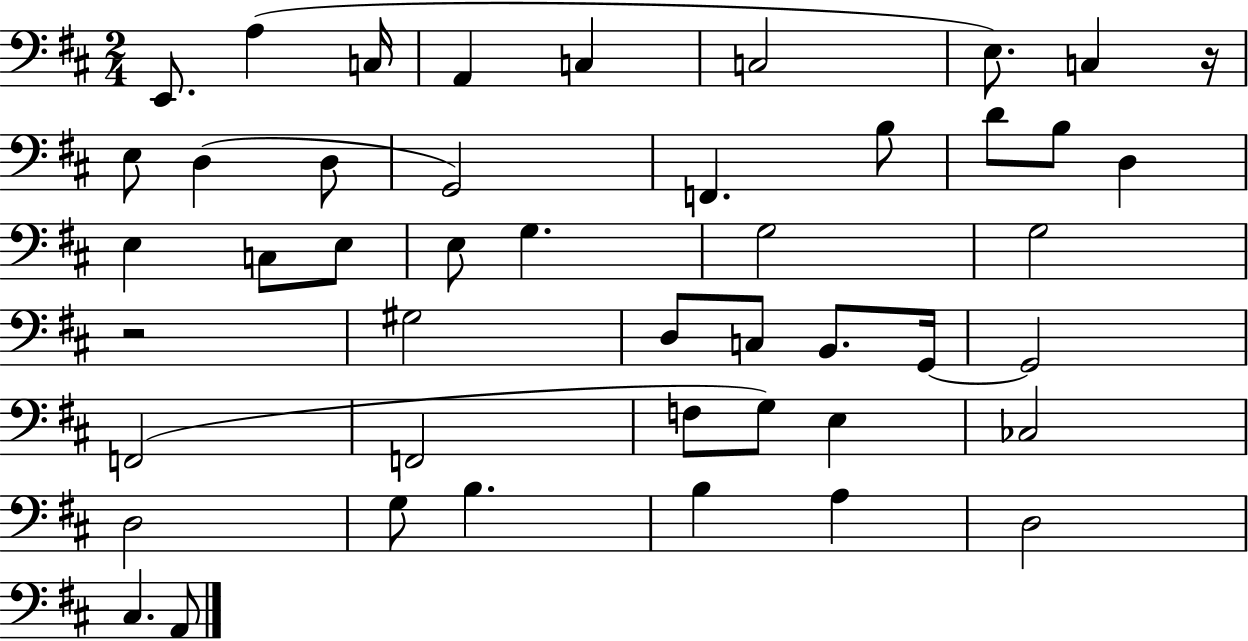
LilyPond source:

{
  \clef bass
  \numericTimeSignature
  \time 2/4
  \key d \major
  e,8. a4( c16 | a,4 c4 | c2 | e8.) c4 r16 | \break e8 d4( d8 | g,2) | f,4. b8 | d'8 b8 d4 | \break e4 c8 e8 | e8 g4. | g2 | g2 | \break r2 | gis2 | d8 c8 b,8. g,16~ | g,2 | \break f,2( | f,2 | f8 g8) e4 | ces2 | \break d2 | g8 b4. | b4 a4 | d2 | \break cis4. a,8 | \bar "|."
}